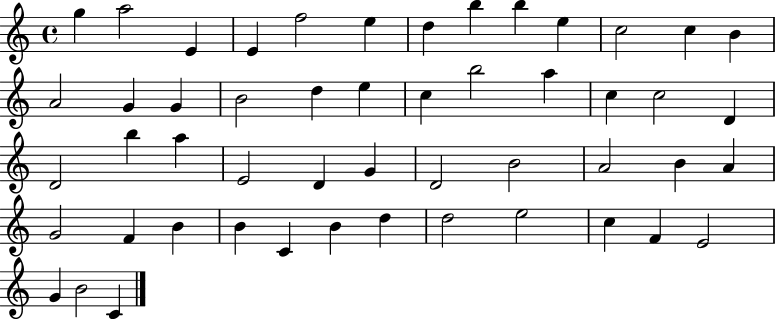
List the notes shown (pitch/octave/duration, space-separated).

G5/q A5/h E4/q E4/q F5/h E5/q D5/q B5/q B5/q E5/q C5/h C5/q B4/q A4/h G4/q G4/q B4/h D5/q E5/q C5/q B5/h A5/q C5/q C5/h D4/q D4/h B5/q A5/q E4/h D4/q G4/q D4/h B4/h A4/h B4/q A4/q G4/h F4/q B4/q B4/q C4/q B4/q D5/q D5/h E5/h C5/q F4/q E4/h G4/q B4/h C4/q